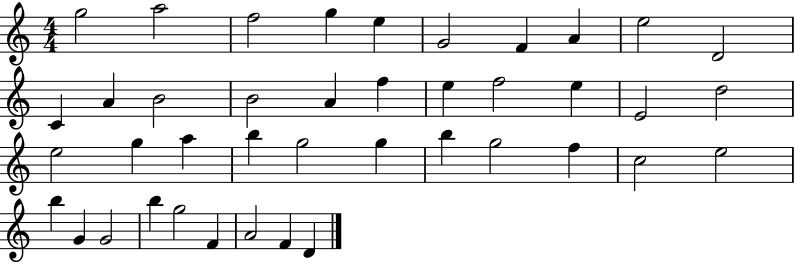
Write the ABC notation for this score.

X:1
T:
M:4/4
L:1/8
K:C
g4 a4 | f4 g2 e2 | G4 F2 A2 | e4 D4 |
C2 A2 B4 | B4 A2 f2 | e2 f4 e2 | E4 d4 |
e4 g2 a2 | b2 g4 g2 | b2 g4 f2 | c4 e4 |
b2 G2 G4 | b2 g4 F2 | A4 F2 D2 |]